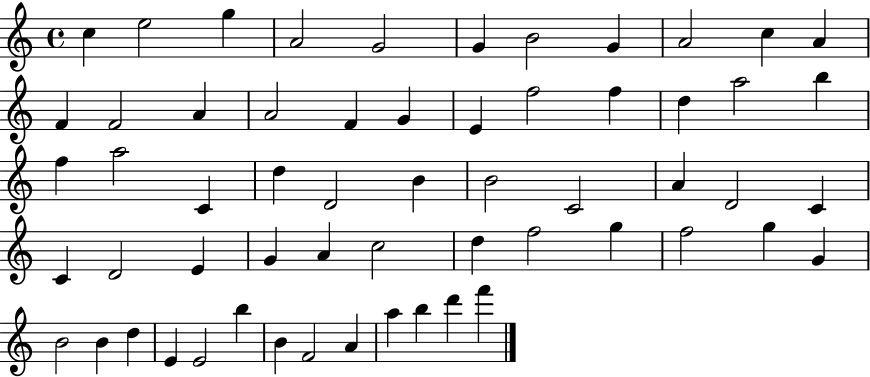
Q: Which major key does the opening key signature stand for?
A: C major